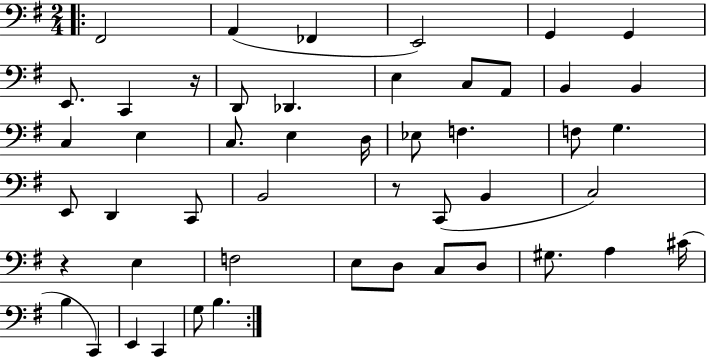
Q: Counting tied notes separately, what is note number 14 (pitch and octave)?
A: B2